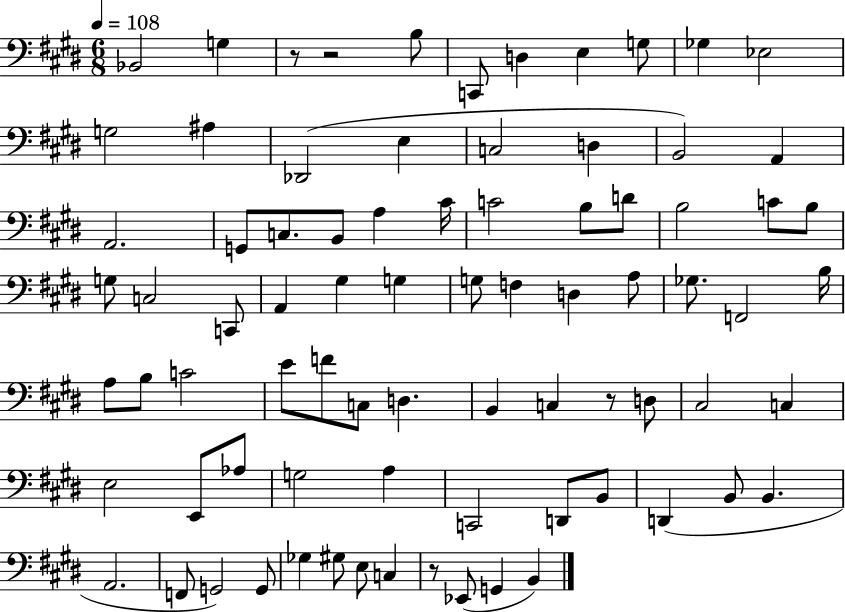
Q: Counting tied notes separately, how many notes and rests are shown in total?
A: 80